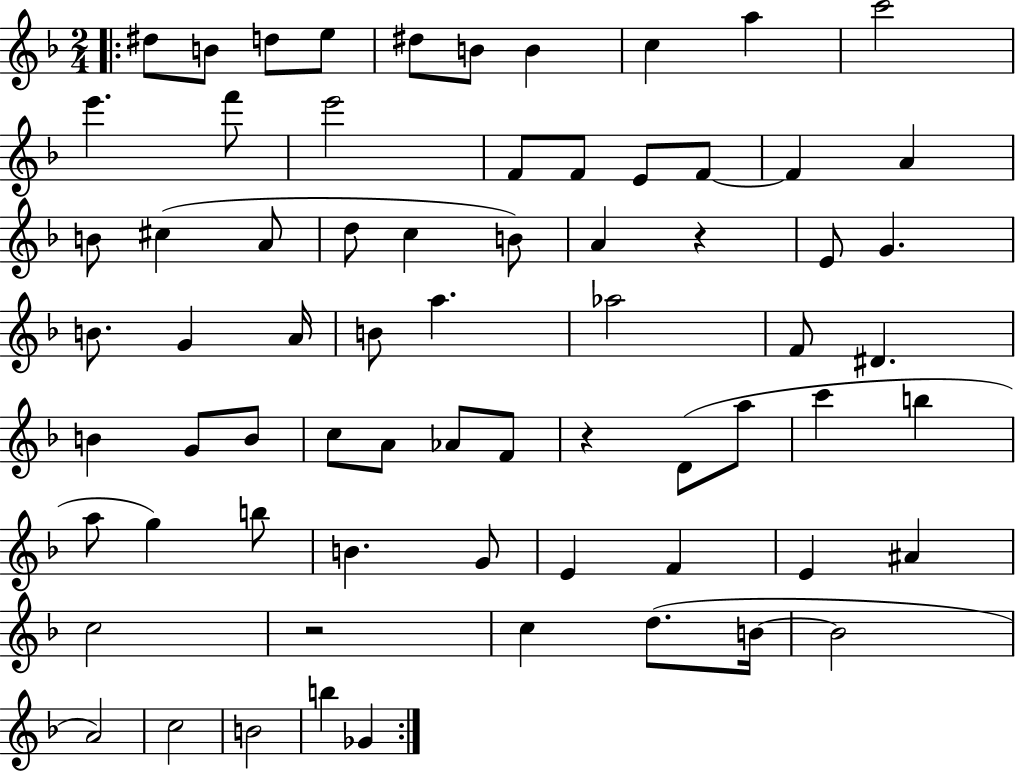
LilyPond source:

{
  \clef treble
  \numericTimeSignature
  \time 2/4
  \key f \major
  \repeat volta 2 { \bar ".|:" dis''8 b'8 d''8 e''8 | dis''8 b'8 b'4 | c''4 a''4 | c'''2 | \break e'''4. f'''8 | e'''2 | f'8 f'8 e'8 f'8~ | f'4 a'4 | \break b'8 cis''4( a'8 | d''8 c''4 b'8) | a'4 r4 | e'8 g'4. | \break b'8. g'4 a'16 | b'8 a''4. | aes''2 | f'8 dis'4. | \break b'4 g'8 b'8 | c''8 a'8 aes'8 f'8 | r4 d'8( a''8 | c'''4 b''4 | \break a''8 g''4) b''8 | b'4. g'8 | e'4 f'4 | e'4 ais'4 | \break c''2 | r2 | c''4 d''8.( b'16~ | b'2 | \break a'2) | c''2 | b'2 | b''4 ges'4 | \break }
}